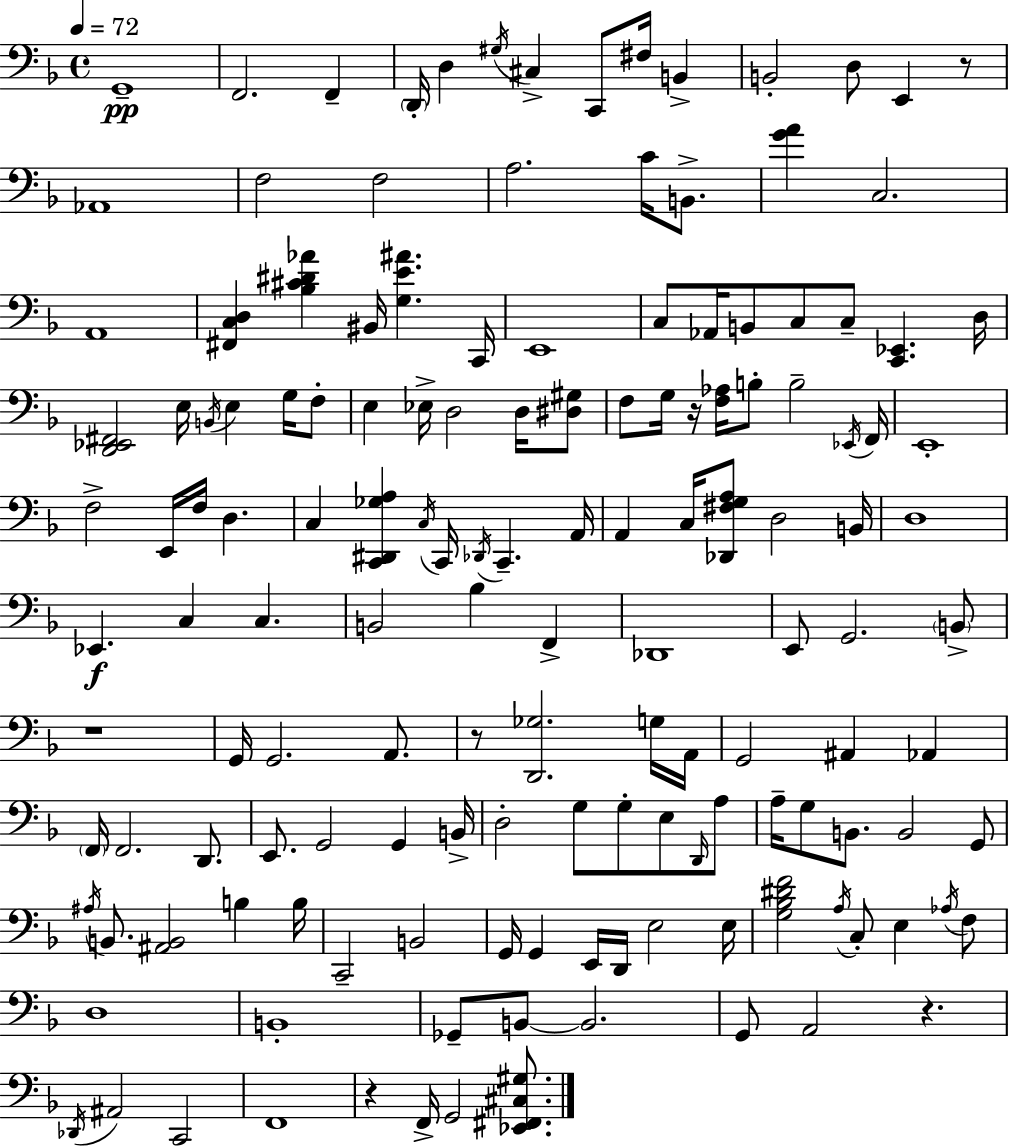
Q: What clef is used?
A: bass